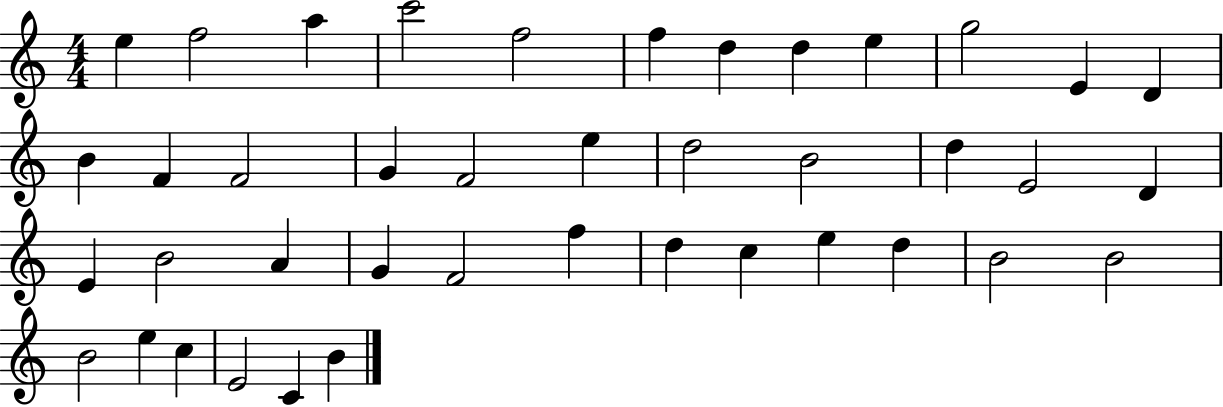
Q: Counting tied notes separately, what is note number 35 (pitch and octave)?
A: B4